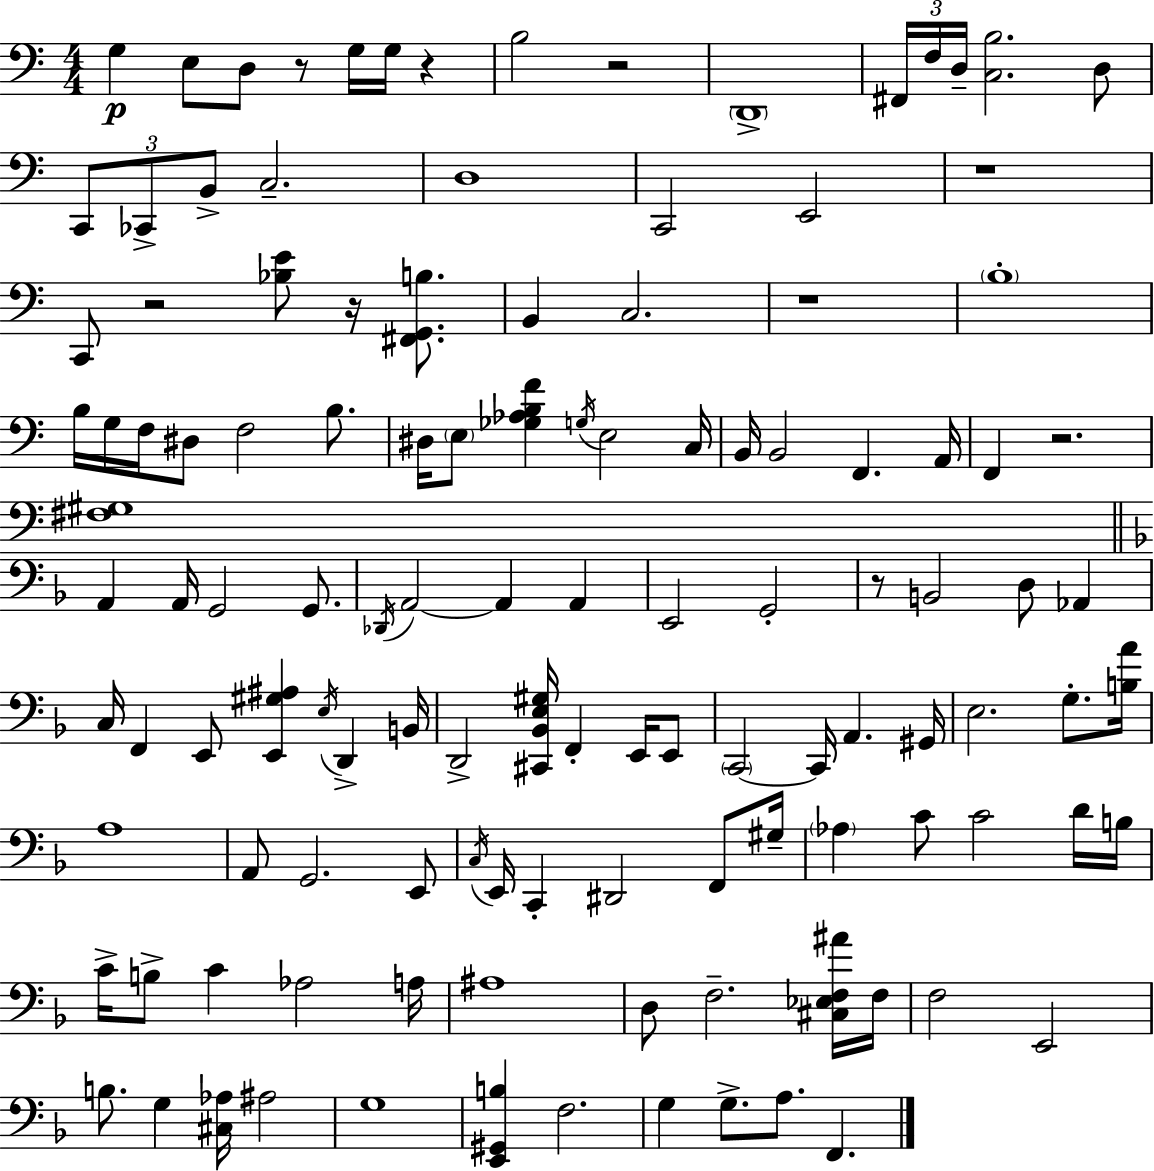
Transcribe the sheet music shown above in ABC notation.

X:1
T:
M:4/4
L:1/8
K:Am clef=bass
!p!G,2 E, D, z G,/2 G,/2 z2 | B,4 z4 | !accent!D,,8 | (3^F,,/2 =F,/2 !tenuto!D,/2 [C,B,]6 D, |
(3C,, !accent!_C,, !accent!B,, !tenuto!=C,6 | D,8 | C,,4 E,,4 | z8 |
C,, z4 [_B,E] z/2 [^F,,G,,=B,]3/2 | B,,2 C,6 | z8 | .B,8 |
B,/2 G,/2 F,/2 ^D, F,4 B,3/2 | ^D,/2 E, [_G,_A,B,F]2 {/=G,/2} E,4 C,/2 | B,,/2 B,,4 F,,3 A,,/2 | F,,2 z6 |
[^F,^G,]8 ||
K:F clef=bass
A,,2 A,,/2 G,,4 G,,3/2 | {/_D,,/2} A,,4- A,,2 A,,2 | E,,4 .G,,4 | z =B,,4 D, _A,,2 |
C,/2 F,,2 E,, [E,,^G,^A,]2 {/E,/2} !accent!D,,2 =B,,/2 | !accent!D,,4 [^C,,B,,E,^G,]/2 .F,,2 E,,/2 E,, | C,,4- C,,/2 A,,3 ^G,,/2 | E,6 .G,3/2 [=B,A]/2 |
A,8 | A,, G,,6 E,, | {/C,/2} E,,/2 .C,,2 ^D,,4 F,, !tenuto!^G,/2 | _A,2 C C4 D/2 =B,/2 |
!accent!C/2 !accent!=B, C2 _A,4 =A,/2 | ^A,8 | D, !tenuto!F,6 [^C,_E,F,^A]/2 F,/2 | F,4 E,,4 |
=B,3/2 G,2 [^C,_A,]/2 ^A,4 | G,8 | [E,,^G,,=B,]2 F,6 | G,2 !accent!G,3/2 A,3/2 F,,3 |]